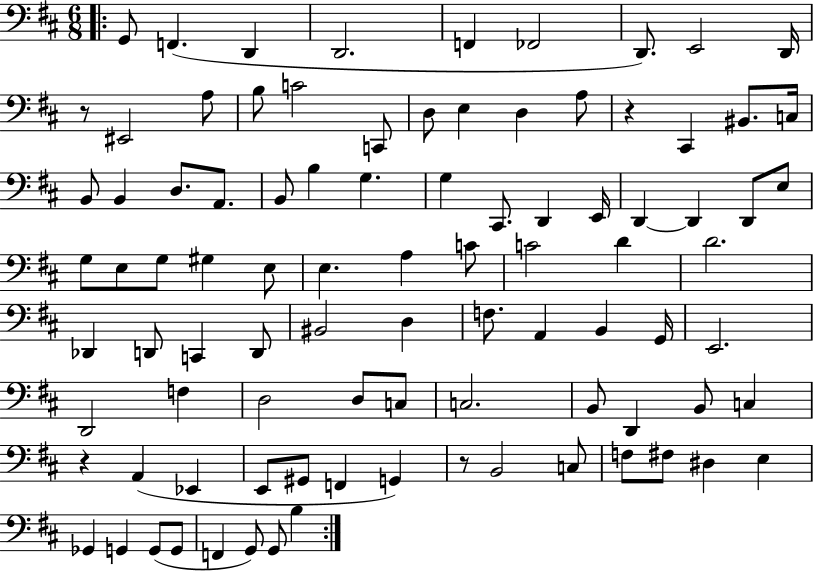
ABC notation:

X:1
T:
M:6/8
L:1/8
K:D clef=bass
|: G,, (=F,,3 D,,2 | D,,6 | =F,,2 _F,,4 | D,,3/2) E,,4 D,,/2 |
z ^E,,4 A, | B, =C4 =C,, | D, E,2 D,2 A, | z2 C,,2 ^B,,3/2 =C,/2 |
B,, B,,2 D,3/2 A,,3/2 | B,, B,2 G,3 | G,2 C,,3/2 D,,2 E,,/2 | D,,2- D,,2 D,, E, |
G, E, G, ^G,2 E, | E,3 A,2 =C | =C4 D2 | D6 |
_D,,2 =D,, =C,,2 =D,, | ^B,,4 D,2 | =F,3/2 A,,2 B,,2 G,,/2 | E,,6 |
D,,4 =F,2 | D,4 D, =C, | =C,6 | B,, D,,2 B,, =C,2 |
z2 (A,,2 _E,,2 | E,, ^G,, =F,,2 =G,,2) | z B,,4 =C, | =F, ^F, ^D,2 E,2 |
_G,,2 =G,,2 (=G,, =G,, | =F,,2 G,,) G,, B,2 :|